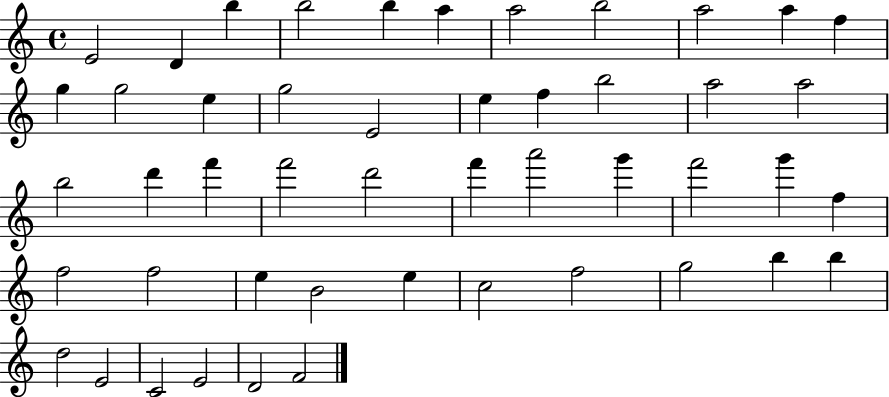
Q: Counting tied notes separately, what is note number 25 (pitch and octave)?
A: F6